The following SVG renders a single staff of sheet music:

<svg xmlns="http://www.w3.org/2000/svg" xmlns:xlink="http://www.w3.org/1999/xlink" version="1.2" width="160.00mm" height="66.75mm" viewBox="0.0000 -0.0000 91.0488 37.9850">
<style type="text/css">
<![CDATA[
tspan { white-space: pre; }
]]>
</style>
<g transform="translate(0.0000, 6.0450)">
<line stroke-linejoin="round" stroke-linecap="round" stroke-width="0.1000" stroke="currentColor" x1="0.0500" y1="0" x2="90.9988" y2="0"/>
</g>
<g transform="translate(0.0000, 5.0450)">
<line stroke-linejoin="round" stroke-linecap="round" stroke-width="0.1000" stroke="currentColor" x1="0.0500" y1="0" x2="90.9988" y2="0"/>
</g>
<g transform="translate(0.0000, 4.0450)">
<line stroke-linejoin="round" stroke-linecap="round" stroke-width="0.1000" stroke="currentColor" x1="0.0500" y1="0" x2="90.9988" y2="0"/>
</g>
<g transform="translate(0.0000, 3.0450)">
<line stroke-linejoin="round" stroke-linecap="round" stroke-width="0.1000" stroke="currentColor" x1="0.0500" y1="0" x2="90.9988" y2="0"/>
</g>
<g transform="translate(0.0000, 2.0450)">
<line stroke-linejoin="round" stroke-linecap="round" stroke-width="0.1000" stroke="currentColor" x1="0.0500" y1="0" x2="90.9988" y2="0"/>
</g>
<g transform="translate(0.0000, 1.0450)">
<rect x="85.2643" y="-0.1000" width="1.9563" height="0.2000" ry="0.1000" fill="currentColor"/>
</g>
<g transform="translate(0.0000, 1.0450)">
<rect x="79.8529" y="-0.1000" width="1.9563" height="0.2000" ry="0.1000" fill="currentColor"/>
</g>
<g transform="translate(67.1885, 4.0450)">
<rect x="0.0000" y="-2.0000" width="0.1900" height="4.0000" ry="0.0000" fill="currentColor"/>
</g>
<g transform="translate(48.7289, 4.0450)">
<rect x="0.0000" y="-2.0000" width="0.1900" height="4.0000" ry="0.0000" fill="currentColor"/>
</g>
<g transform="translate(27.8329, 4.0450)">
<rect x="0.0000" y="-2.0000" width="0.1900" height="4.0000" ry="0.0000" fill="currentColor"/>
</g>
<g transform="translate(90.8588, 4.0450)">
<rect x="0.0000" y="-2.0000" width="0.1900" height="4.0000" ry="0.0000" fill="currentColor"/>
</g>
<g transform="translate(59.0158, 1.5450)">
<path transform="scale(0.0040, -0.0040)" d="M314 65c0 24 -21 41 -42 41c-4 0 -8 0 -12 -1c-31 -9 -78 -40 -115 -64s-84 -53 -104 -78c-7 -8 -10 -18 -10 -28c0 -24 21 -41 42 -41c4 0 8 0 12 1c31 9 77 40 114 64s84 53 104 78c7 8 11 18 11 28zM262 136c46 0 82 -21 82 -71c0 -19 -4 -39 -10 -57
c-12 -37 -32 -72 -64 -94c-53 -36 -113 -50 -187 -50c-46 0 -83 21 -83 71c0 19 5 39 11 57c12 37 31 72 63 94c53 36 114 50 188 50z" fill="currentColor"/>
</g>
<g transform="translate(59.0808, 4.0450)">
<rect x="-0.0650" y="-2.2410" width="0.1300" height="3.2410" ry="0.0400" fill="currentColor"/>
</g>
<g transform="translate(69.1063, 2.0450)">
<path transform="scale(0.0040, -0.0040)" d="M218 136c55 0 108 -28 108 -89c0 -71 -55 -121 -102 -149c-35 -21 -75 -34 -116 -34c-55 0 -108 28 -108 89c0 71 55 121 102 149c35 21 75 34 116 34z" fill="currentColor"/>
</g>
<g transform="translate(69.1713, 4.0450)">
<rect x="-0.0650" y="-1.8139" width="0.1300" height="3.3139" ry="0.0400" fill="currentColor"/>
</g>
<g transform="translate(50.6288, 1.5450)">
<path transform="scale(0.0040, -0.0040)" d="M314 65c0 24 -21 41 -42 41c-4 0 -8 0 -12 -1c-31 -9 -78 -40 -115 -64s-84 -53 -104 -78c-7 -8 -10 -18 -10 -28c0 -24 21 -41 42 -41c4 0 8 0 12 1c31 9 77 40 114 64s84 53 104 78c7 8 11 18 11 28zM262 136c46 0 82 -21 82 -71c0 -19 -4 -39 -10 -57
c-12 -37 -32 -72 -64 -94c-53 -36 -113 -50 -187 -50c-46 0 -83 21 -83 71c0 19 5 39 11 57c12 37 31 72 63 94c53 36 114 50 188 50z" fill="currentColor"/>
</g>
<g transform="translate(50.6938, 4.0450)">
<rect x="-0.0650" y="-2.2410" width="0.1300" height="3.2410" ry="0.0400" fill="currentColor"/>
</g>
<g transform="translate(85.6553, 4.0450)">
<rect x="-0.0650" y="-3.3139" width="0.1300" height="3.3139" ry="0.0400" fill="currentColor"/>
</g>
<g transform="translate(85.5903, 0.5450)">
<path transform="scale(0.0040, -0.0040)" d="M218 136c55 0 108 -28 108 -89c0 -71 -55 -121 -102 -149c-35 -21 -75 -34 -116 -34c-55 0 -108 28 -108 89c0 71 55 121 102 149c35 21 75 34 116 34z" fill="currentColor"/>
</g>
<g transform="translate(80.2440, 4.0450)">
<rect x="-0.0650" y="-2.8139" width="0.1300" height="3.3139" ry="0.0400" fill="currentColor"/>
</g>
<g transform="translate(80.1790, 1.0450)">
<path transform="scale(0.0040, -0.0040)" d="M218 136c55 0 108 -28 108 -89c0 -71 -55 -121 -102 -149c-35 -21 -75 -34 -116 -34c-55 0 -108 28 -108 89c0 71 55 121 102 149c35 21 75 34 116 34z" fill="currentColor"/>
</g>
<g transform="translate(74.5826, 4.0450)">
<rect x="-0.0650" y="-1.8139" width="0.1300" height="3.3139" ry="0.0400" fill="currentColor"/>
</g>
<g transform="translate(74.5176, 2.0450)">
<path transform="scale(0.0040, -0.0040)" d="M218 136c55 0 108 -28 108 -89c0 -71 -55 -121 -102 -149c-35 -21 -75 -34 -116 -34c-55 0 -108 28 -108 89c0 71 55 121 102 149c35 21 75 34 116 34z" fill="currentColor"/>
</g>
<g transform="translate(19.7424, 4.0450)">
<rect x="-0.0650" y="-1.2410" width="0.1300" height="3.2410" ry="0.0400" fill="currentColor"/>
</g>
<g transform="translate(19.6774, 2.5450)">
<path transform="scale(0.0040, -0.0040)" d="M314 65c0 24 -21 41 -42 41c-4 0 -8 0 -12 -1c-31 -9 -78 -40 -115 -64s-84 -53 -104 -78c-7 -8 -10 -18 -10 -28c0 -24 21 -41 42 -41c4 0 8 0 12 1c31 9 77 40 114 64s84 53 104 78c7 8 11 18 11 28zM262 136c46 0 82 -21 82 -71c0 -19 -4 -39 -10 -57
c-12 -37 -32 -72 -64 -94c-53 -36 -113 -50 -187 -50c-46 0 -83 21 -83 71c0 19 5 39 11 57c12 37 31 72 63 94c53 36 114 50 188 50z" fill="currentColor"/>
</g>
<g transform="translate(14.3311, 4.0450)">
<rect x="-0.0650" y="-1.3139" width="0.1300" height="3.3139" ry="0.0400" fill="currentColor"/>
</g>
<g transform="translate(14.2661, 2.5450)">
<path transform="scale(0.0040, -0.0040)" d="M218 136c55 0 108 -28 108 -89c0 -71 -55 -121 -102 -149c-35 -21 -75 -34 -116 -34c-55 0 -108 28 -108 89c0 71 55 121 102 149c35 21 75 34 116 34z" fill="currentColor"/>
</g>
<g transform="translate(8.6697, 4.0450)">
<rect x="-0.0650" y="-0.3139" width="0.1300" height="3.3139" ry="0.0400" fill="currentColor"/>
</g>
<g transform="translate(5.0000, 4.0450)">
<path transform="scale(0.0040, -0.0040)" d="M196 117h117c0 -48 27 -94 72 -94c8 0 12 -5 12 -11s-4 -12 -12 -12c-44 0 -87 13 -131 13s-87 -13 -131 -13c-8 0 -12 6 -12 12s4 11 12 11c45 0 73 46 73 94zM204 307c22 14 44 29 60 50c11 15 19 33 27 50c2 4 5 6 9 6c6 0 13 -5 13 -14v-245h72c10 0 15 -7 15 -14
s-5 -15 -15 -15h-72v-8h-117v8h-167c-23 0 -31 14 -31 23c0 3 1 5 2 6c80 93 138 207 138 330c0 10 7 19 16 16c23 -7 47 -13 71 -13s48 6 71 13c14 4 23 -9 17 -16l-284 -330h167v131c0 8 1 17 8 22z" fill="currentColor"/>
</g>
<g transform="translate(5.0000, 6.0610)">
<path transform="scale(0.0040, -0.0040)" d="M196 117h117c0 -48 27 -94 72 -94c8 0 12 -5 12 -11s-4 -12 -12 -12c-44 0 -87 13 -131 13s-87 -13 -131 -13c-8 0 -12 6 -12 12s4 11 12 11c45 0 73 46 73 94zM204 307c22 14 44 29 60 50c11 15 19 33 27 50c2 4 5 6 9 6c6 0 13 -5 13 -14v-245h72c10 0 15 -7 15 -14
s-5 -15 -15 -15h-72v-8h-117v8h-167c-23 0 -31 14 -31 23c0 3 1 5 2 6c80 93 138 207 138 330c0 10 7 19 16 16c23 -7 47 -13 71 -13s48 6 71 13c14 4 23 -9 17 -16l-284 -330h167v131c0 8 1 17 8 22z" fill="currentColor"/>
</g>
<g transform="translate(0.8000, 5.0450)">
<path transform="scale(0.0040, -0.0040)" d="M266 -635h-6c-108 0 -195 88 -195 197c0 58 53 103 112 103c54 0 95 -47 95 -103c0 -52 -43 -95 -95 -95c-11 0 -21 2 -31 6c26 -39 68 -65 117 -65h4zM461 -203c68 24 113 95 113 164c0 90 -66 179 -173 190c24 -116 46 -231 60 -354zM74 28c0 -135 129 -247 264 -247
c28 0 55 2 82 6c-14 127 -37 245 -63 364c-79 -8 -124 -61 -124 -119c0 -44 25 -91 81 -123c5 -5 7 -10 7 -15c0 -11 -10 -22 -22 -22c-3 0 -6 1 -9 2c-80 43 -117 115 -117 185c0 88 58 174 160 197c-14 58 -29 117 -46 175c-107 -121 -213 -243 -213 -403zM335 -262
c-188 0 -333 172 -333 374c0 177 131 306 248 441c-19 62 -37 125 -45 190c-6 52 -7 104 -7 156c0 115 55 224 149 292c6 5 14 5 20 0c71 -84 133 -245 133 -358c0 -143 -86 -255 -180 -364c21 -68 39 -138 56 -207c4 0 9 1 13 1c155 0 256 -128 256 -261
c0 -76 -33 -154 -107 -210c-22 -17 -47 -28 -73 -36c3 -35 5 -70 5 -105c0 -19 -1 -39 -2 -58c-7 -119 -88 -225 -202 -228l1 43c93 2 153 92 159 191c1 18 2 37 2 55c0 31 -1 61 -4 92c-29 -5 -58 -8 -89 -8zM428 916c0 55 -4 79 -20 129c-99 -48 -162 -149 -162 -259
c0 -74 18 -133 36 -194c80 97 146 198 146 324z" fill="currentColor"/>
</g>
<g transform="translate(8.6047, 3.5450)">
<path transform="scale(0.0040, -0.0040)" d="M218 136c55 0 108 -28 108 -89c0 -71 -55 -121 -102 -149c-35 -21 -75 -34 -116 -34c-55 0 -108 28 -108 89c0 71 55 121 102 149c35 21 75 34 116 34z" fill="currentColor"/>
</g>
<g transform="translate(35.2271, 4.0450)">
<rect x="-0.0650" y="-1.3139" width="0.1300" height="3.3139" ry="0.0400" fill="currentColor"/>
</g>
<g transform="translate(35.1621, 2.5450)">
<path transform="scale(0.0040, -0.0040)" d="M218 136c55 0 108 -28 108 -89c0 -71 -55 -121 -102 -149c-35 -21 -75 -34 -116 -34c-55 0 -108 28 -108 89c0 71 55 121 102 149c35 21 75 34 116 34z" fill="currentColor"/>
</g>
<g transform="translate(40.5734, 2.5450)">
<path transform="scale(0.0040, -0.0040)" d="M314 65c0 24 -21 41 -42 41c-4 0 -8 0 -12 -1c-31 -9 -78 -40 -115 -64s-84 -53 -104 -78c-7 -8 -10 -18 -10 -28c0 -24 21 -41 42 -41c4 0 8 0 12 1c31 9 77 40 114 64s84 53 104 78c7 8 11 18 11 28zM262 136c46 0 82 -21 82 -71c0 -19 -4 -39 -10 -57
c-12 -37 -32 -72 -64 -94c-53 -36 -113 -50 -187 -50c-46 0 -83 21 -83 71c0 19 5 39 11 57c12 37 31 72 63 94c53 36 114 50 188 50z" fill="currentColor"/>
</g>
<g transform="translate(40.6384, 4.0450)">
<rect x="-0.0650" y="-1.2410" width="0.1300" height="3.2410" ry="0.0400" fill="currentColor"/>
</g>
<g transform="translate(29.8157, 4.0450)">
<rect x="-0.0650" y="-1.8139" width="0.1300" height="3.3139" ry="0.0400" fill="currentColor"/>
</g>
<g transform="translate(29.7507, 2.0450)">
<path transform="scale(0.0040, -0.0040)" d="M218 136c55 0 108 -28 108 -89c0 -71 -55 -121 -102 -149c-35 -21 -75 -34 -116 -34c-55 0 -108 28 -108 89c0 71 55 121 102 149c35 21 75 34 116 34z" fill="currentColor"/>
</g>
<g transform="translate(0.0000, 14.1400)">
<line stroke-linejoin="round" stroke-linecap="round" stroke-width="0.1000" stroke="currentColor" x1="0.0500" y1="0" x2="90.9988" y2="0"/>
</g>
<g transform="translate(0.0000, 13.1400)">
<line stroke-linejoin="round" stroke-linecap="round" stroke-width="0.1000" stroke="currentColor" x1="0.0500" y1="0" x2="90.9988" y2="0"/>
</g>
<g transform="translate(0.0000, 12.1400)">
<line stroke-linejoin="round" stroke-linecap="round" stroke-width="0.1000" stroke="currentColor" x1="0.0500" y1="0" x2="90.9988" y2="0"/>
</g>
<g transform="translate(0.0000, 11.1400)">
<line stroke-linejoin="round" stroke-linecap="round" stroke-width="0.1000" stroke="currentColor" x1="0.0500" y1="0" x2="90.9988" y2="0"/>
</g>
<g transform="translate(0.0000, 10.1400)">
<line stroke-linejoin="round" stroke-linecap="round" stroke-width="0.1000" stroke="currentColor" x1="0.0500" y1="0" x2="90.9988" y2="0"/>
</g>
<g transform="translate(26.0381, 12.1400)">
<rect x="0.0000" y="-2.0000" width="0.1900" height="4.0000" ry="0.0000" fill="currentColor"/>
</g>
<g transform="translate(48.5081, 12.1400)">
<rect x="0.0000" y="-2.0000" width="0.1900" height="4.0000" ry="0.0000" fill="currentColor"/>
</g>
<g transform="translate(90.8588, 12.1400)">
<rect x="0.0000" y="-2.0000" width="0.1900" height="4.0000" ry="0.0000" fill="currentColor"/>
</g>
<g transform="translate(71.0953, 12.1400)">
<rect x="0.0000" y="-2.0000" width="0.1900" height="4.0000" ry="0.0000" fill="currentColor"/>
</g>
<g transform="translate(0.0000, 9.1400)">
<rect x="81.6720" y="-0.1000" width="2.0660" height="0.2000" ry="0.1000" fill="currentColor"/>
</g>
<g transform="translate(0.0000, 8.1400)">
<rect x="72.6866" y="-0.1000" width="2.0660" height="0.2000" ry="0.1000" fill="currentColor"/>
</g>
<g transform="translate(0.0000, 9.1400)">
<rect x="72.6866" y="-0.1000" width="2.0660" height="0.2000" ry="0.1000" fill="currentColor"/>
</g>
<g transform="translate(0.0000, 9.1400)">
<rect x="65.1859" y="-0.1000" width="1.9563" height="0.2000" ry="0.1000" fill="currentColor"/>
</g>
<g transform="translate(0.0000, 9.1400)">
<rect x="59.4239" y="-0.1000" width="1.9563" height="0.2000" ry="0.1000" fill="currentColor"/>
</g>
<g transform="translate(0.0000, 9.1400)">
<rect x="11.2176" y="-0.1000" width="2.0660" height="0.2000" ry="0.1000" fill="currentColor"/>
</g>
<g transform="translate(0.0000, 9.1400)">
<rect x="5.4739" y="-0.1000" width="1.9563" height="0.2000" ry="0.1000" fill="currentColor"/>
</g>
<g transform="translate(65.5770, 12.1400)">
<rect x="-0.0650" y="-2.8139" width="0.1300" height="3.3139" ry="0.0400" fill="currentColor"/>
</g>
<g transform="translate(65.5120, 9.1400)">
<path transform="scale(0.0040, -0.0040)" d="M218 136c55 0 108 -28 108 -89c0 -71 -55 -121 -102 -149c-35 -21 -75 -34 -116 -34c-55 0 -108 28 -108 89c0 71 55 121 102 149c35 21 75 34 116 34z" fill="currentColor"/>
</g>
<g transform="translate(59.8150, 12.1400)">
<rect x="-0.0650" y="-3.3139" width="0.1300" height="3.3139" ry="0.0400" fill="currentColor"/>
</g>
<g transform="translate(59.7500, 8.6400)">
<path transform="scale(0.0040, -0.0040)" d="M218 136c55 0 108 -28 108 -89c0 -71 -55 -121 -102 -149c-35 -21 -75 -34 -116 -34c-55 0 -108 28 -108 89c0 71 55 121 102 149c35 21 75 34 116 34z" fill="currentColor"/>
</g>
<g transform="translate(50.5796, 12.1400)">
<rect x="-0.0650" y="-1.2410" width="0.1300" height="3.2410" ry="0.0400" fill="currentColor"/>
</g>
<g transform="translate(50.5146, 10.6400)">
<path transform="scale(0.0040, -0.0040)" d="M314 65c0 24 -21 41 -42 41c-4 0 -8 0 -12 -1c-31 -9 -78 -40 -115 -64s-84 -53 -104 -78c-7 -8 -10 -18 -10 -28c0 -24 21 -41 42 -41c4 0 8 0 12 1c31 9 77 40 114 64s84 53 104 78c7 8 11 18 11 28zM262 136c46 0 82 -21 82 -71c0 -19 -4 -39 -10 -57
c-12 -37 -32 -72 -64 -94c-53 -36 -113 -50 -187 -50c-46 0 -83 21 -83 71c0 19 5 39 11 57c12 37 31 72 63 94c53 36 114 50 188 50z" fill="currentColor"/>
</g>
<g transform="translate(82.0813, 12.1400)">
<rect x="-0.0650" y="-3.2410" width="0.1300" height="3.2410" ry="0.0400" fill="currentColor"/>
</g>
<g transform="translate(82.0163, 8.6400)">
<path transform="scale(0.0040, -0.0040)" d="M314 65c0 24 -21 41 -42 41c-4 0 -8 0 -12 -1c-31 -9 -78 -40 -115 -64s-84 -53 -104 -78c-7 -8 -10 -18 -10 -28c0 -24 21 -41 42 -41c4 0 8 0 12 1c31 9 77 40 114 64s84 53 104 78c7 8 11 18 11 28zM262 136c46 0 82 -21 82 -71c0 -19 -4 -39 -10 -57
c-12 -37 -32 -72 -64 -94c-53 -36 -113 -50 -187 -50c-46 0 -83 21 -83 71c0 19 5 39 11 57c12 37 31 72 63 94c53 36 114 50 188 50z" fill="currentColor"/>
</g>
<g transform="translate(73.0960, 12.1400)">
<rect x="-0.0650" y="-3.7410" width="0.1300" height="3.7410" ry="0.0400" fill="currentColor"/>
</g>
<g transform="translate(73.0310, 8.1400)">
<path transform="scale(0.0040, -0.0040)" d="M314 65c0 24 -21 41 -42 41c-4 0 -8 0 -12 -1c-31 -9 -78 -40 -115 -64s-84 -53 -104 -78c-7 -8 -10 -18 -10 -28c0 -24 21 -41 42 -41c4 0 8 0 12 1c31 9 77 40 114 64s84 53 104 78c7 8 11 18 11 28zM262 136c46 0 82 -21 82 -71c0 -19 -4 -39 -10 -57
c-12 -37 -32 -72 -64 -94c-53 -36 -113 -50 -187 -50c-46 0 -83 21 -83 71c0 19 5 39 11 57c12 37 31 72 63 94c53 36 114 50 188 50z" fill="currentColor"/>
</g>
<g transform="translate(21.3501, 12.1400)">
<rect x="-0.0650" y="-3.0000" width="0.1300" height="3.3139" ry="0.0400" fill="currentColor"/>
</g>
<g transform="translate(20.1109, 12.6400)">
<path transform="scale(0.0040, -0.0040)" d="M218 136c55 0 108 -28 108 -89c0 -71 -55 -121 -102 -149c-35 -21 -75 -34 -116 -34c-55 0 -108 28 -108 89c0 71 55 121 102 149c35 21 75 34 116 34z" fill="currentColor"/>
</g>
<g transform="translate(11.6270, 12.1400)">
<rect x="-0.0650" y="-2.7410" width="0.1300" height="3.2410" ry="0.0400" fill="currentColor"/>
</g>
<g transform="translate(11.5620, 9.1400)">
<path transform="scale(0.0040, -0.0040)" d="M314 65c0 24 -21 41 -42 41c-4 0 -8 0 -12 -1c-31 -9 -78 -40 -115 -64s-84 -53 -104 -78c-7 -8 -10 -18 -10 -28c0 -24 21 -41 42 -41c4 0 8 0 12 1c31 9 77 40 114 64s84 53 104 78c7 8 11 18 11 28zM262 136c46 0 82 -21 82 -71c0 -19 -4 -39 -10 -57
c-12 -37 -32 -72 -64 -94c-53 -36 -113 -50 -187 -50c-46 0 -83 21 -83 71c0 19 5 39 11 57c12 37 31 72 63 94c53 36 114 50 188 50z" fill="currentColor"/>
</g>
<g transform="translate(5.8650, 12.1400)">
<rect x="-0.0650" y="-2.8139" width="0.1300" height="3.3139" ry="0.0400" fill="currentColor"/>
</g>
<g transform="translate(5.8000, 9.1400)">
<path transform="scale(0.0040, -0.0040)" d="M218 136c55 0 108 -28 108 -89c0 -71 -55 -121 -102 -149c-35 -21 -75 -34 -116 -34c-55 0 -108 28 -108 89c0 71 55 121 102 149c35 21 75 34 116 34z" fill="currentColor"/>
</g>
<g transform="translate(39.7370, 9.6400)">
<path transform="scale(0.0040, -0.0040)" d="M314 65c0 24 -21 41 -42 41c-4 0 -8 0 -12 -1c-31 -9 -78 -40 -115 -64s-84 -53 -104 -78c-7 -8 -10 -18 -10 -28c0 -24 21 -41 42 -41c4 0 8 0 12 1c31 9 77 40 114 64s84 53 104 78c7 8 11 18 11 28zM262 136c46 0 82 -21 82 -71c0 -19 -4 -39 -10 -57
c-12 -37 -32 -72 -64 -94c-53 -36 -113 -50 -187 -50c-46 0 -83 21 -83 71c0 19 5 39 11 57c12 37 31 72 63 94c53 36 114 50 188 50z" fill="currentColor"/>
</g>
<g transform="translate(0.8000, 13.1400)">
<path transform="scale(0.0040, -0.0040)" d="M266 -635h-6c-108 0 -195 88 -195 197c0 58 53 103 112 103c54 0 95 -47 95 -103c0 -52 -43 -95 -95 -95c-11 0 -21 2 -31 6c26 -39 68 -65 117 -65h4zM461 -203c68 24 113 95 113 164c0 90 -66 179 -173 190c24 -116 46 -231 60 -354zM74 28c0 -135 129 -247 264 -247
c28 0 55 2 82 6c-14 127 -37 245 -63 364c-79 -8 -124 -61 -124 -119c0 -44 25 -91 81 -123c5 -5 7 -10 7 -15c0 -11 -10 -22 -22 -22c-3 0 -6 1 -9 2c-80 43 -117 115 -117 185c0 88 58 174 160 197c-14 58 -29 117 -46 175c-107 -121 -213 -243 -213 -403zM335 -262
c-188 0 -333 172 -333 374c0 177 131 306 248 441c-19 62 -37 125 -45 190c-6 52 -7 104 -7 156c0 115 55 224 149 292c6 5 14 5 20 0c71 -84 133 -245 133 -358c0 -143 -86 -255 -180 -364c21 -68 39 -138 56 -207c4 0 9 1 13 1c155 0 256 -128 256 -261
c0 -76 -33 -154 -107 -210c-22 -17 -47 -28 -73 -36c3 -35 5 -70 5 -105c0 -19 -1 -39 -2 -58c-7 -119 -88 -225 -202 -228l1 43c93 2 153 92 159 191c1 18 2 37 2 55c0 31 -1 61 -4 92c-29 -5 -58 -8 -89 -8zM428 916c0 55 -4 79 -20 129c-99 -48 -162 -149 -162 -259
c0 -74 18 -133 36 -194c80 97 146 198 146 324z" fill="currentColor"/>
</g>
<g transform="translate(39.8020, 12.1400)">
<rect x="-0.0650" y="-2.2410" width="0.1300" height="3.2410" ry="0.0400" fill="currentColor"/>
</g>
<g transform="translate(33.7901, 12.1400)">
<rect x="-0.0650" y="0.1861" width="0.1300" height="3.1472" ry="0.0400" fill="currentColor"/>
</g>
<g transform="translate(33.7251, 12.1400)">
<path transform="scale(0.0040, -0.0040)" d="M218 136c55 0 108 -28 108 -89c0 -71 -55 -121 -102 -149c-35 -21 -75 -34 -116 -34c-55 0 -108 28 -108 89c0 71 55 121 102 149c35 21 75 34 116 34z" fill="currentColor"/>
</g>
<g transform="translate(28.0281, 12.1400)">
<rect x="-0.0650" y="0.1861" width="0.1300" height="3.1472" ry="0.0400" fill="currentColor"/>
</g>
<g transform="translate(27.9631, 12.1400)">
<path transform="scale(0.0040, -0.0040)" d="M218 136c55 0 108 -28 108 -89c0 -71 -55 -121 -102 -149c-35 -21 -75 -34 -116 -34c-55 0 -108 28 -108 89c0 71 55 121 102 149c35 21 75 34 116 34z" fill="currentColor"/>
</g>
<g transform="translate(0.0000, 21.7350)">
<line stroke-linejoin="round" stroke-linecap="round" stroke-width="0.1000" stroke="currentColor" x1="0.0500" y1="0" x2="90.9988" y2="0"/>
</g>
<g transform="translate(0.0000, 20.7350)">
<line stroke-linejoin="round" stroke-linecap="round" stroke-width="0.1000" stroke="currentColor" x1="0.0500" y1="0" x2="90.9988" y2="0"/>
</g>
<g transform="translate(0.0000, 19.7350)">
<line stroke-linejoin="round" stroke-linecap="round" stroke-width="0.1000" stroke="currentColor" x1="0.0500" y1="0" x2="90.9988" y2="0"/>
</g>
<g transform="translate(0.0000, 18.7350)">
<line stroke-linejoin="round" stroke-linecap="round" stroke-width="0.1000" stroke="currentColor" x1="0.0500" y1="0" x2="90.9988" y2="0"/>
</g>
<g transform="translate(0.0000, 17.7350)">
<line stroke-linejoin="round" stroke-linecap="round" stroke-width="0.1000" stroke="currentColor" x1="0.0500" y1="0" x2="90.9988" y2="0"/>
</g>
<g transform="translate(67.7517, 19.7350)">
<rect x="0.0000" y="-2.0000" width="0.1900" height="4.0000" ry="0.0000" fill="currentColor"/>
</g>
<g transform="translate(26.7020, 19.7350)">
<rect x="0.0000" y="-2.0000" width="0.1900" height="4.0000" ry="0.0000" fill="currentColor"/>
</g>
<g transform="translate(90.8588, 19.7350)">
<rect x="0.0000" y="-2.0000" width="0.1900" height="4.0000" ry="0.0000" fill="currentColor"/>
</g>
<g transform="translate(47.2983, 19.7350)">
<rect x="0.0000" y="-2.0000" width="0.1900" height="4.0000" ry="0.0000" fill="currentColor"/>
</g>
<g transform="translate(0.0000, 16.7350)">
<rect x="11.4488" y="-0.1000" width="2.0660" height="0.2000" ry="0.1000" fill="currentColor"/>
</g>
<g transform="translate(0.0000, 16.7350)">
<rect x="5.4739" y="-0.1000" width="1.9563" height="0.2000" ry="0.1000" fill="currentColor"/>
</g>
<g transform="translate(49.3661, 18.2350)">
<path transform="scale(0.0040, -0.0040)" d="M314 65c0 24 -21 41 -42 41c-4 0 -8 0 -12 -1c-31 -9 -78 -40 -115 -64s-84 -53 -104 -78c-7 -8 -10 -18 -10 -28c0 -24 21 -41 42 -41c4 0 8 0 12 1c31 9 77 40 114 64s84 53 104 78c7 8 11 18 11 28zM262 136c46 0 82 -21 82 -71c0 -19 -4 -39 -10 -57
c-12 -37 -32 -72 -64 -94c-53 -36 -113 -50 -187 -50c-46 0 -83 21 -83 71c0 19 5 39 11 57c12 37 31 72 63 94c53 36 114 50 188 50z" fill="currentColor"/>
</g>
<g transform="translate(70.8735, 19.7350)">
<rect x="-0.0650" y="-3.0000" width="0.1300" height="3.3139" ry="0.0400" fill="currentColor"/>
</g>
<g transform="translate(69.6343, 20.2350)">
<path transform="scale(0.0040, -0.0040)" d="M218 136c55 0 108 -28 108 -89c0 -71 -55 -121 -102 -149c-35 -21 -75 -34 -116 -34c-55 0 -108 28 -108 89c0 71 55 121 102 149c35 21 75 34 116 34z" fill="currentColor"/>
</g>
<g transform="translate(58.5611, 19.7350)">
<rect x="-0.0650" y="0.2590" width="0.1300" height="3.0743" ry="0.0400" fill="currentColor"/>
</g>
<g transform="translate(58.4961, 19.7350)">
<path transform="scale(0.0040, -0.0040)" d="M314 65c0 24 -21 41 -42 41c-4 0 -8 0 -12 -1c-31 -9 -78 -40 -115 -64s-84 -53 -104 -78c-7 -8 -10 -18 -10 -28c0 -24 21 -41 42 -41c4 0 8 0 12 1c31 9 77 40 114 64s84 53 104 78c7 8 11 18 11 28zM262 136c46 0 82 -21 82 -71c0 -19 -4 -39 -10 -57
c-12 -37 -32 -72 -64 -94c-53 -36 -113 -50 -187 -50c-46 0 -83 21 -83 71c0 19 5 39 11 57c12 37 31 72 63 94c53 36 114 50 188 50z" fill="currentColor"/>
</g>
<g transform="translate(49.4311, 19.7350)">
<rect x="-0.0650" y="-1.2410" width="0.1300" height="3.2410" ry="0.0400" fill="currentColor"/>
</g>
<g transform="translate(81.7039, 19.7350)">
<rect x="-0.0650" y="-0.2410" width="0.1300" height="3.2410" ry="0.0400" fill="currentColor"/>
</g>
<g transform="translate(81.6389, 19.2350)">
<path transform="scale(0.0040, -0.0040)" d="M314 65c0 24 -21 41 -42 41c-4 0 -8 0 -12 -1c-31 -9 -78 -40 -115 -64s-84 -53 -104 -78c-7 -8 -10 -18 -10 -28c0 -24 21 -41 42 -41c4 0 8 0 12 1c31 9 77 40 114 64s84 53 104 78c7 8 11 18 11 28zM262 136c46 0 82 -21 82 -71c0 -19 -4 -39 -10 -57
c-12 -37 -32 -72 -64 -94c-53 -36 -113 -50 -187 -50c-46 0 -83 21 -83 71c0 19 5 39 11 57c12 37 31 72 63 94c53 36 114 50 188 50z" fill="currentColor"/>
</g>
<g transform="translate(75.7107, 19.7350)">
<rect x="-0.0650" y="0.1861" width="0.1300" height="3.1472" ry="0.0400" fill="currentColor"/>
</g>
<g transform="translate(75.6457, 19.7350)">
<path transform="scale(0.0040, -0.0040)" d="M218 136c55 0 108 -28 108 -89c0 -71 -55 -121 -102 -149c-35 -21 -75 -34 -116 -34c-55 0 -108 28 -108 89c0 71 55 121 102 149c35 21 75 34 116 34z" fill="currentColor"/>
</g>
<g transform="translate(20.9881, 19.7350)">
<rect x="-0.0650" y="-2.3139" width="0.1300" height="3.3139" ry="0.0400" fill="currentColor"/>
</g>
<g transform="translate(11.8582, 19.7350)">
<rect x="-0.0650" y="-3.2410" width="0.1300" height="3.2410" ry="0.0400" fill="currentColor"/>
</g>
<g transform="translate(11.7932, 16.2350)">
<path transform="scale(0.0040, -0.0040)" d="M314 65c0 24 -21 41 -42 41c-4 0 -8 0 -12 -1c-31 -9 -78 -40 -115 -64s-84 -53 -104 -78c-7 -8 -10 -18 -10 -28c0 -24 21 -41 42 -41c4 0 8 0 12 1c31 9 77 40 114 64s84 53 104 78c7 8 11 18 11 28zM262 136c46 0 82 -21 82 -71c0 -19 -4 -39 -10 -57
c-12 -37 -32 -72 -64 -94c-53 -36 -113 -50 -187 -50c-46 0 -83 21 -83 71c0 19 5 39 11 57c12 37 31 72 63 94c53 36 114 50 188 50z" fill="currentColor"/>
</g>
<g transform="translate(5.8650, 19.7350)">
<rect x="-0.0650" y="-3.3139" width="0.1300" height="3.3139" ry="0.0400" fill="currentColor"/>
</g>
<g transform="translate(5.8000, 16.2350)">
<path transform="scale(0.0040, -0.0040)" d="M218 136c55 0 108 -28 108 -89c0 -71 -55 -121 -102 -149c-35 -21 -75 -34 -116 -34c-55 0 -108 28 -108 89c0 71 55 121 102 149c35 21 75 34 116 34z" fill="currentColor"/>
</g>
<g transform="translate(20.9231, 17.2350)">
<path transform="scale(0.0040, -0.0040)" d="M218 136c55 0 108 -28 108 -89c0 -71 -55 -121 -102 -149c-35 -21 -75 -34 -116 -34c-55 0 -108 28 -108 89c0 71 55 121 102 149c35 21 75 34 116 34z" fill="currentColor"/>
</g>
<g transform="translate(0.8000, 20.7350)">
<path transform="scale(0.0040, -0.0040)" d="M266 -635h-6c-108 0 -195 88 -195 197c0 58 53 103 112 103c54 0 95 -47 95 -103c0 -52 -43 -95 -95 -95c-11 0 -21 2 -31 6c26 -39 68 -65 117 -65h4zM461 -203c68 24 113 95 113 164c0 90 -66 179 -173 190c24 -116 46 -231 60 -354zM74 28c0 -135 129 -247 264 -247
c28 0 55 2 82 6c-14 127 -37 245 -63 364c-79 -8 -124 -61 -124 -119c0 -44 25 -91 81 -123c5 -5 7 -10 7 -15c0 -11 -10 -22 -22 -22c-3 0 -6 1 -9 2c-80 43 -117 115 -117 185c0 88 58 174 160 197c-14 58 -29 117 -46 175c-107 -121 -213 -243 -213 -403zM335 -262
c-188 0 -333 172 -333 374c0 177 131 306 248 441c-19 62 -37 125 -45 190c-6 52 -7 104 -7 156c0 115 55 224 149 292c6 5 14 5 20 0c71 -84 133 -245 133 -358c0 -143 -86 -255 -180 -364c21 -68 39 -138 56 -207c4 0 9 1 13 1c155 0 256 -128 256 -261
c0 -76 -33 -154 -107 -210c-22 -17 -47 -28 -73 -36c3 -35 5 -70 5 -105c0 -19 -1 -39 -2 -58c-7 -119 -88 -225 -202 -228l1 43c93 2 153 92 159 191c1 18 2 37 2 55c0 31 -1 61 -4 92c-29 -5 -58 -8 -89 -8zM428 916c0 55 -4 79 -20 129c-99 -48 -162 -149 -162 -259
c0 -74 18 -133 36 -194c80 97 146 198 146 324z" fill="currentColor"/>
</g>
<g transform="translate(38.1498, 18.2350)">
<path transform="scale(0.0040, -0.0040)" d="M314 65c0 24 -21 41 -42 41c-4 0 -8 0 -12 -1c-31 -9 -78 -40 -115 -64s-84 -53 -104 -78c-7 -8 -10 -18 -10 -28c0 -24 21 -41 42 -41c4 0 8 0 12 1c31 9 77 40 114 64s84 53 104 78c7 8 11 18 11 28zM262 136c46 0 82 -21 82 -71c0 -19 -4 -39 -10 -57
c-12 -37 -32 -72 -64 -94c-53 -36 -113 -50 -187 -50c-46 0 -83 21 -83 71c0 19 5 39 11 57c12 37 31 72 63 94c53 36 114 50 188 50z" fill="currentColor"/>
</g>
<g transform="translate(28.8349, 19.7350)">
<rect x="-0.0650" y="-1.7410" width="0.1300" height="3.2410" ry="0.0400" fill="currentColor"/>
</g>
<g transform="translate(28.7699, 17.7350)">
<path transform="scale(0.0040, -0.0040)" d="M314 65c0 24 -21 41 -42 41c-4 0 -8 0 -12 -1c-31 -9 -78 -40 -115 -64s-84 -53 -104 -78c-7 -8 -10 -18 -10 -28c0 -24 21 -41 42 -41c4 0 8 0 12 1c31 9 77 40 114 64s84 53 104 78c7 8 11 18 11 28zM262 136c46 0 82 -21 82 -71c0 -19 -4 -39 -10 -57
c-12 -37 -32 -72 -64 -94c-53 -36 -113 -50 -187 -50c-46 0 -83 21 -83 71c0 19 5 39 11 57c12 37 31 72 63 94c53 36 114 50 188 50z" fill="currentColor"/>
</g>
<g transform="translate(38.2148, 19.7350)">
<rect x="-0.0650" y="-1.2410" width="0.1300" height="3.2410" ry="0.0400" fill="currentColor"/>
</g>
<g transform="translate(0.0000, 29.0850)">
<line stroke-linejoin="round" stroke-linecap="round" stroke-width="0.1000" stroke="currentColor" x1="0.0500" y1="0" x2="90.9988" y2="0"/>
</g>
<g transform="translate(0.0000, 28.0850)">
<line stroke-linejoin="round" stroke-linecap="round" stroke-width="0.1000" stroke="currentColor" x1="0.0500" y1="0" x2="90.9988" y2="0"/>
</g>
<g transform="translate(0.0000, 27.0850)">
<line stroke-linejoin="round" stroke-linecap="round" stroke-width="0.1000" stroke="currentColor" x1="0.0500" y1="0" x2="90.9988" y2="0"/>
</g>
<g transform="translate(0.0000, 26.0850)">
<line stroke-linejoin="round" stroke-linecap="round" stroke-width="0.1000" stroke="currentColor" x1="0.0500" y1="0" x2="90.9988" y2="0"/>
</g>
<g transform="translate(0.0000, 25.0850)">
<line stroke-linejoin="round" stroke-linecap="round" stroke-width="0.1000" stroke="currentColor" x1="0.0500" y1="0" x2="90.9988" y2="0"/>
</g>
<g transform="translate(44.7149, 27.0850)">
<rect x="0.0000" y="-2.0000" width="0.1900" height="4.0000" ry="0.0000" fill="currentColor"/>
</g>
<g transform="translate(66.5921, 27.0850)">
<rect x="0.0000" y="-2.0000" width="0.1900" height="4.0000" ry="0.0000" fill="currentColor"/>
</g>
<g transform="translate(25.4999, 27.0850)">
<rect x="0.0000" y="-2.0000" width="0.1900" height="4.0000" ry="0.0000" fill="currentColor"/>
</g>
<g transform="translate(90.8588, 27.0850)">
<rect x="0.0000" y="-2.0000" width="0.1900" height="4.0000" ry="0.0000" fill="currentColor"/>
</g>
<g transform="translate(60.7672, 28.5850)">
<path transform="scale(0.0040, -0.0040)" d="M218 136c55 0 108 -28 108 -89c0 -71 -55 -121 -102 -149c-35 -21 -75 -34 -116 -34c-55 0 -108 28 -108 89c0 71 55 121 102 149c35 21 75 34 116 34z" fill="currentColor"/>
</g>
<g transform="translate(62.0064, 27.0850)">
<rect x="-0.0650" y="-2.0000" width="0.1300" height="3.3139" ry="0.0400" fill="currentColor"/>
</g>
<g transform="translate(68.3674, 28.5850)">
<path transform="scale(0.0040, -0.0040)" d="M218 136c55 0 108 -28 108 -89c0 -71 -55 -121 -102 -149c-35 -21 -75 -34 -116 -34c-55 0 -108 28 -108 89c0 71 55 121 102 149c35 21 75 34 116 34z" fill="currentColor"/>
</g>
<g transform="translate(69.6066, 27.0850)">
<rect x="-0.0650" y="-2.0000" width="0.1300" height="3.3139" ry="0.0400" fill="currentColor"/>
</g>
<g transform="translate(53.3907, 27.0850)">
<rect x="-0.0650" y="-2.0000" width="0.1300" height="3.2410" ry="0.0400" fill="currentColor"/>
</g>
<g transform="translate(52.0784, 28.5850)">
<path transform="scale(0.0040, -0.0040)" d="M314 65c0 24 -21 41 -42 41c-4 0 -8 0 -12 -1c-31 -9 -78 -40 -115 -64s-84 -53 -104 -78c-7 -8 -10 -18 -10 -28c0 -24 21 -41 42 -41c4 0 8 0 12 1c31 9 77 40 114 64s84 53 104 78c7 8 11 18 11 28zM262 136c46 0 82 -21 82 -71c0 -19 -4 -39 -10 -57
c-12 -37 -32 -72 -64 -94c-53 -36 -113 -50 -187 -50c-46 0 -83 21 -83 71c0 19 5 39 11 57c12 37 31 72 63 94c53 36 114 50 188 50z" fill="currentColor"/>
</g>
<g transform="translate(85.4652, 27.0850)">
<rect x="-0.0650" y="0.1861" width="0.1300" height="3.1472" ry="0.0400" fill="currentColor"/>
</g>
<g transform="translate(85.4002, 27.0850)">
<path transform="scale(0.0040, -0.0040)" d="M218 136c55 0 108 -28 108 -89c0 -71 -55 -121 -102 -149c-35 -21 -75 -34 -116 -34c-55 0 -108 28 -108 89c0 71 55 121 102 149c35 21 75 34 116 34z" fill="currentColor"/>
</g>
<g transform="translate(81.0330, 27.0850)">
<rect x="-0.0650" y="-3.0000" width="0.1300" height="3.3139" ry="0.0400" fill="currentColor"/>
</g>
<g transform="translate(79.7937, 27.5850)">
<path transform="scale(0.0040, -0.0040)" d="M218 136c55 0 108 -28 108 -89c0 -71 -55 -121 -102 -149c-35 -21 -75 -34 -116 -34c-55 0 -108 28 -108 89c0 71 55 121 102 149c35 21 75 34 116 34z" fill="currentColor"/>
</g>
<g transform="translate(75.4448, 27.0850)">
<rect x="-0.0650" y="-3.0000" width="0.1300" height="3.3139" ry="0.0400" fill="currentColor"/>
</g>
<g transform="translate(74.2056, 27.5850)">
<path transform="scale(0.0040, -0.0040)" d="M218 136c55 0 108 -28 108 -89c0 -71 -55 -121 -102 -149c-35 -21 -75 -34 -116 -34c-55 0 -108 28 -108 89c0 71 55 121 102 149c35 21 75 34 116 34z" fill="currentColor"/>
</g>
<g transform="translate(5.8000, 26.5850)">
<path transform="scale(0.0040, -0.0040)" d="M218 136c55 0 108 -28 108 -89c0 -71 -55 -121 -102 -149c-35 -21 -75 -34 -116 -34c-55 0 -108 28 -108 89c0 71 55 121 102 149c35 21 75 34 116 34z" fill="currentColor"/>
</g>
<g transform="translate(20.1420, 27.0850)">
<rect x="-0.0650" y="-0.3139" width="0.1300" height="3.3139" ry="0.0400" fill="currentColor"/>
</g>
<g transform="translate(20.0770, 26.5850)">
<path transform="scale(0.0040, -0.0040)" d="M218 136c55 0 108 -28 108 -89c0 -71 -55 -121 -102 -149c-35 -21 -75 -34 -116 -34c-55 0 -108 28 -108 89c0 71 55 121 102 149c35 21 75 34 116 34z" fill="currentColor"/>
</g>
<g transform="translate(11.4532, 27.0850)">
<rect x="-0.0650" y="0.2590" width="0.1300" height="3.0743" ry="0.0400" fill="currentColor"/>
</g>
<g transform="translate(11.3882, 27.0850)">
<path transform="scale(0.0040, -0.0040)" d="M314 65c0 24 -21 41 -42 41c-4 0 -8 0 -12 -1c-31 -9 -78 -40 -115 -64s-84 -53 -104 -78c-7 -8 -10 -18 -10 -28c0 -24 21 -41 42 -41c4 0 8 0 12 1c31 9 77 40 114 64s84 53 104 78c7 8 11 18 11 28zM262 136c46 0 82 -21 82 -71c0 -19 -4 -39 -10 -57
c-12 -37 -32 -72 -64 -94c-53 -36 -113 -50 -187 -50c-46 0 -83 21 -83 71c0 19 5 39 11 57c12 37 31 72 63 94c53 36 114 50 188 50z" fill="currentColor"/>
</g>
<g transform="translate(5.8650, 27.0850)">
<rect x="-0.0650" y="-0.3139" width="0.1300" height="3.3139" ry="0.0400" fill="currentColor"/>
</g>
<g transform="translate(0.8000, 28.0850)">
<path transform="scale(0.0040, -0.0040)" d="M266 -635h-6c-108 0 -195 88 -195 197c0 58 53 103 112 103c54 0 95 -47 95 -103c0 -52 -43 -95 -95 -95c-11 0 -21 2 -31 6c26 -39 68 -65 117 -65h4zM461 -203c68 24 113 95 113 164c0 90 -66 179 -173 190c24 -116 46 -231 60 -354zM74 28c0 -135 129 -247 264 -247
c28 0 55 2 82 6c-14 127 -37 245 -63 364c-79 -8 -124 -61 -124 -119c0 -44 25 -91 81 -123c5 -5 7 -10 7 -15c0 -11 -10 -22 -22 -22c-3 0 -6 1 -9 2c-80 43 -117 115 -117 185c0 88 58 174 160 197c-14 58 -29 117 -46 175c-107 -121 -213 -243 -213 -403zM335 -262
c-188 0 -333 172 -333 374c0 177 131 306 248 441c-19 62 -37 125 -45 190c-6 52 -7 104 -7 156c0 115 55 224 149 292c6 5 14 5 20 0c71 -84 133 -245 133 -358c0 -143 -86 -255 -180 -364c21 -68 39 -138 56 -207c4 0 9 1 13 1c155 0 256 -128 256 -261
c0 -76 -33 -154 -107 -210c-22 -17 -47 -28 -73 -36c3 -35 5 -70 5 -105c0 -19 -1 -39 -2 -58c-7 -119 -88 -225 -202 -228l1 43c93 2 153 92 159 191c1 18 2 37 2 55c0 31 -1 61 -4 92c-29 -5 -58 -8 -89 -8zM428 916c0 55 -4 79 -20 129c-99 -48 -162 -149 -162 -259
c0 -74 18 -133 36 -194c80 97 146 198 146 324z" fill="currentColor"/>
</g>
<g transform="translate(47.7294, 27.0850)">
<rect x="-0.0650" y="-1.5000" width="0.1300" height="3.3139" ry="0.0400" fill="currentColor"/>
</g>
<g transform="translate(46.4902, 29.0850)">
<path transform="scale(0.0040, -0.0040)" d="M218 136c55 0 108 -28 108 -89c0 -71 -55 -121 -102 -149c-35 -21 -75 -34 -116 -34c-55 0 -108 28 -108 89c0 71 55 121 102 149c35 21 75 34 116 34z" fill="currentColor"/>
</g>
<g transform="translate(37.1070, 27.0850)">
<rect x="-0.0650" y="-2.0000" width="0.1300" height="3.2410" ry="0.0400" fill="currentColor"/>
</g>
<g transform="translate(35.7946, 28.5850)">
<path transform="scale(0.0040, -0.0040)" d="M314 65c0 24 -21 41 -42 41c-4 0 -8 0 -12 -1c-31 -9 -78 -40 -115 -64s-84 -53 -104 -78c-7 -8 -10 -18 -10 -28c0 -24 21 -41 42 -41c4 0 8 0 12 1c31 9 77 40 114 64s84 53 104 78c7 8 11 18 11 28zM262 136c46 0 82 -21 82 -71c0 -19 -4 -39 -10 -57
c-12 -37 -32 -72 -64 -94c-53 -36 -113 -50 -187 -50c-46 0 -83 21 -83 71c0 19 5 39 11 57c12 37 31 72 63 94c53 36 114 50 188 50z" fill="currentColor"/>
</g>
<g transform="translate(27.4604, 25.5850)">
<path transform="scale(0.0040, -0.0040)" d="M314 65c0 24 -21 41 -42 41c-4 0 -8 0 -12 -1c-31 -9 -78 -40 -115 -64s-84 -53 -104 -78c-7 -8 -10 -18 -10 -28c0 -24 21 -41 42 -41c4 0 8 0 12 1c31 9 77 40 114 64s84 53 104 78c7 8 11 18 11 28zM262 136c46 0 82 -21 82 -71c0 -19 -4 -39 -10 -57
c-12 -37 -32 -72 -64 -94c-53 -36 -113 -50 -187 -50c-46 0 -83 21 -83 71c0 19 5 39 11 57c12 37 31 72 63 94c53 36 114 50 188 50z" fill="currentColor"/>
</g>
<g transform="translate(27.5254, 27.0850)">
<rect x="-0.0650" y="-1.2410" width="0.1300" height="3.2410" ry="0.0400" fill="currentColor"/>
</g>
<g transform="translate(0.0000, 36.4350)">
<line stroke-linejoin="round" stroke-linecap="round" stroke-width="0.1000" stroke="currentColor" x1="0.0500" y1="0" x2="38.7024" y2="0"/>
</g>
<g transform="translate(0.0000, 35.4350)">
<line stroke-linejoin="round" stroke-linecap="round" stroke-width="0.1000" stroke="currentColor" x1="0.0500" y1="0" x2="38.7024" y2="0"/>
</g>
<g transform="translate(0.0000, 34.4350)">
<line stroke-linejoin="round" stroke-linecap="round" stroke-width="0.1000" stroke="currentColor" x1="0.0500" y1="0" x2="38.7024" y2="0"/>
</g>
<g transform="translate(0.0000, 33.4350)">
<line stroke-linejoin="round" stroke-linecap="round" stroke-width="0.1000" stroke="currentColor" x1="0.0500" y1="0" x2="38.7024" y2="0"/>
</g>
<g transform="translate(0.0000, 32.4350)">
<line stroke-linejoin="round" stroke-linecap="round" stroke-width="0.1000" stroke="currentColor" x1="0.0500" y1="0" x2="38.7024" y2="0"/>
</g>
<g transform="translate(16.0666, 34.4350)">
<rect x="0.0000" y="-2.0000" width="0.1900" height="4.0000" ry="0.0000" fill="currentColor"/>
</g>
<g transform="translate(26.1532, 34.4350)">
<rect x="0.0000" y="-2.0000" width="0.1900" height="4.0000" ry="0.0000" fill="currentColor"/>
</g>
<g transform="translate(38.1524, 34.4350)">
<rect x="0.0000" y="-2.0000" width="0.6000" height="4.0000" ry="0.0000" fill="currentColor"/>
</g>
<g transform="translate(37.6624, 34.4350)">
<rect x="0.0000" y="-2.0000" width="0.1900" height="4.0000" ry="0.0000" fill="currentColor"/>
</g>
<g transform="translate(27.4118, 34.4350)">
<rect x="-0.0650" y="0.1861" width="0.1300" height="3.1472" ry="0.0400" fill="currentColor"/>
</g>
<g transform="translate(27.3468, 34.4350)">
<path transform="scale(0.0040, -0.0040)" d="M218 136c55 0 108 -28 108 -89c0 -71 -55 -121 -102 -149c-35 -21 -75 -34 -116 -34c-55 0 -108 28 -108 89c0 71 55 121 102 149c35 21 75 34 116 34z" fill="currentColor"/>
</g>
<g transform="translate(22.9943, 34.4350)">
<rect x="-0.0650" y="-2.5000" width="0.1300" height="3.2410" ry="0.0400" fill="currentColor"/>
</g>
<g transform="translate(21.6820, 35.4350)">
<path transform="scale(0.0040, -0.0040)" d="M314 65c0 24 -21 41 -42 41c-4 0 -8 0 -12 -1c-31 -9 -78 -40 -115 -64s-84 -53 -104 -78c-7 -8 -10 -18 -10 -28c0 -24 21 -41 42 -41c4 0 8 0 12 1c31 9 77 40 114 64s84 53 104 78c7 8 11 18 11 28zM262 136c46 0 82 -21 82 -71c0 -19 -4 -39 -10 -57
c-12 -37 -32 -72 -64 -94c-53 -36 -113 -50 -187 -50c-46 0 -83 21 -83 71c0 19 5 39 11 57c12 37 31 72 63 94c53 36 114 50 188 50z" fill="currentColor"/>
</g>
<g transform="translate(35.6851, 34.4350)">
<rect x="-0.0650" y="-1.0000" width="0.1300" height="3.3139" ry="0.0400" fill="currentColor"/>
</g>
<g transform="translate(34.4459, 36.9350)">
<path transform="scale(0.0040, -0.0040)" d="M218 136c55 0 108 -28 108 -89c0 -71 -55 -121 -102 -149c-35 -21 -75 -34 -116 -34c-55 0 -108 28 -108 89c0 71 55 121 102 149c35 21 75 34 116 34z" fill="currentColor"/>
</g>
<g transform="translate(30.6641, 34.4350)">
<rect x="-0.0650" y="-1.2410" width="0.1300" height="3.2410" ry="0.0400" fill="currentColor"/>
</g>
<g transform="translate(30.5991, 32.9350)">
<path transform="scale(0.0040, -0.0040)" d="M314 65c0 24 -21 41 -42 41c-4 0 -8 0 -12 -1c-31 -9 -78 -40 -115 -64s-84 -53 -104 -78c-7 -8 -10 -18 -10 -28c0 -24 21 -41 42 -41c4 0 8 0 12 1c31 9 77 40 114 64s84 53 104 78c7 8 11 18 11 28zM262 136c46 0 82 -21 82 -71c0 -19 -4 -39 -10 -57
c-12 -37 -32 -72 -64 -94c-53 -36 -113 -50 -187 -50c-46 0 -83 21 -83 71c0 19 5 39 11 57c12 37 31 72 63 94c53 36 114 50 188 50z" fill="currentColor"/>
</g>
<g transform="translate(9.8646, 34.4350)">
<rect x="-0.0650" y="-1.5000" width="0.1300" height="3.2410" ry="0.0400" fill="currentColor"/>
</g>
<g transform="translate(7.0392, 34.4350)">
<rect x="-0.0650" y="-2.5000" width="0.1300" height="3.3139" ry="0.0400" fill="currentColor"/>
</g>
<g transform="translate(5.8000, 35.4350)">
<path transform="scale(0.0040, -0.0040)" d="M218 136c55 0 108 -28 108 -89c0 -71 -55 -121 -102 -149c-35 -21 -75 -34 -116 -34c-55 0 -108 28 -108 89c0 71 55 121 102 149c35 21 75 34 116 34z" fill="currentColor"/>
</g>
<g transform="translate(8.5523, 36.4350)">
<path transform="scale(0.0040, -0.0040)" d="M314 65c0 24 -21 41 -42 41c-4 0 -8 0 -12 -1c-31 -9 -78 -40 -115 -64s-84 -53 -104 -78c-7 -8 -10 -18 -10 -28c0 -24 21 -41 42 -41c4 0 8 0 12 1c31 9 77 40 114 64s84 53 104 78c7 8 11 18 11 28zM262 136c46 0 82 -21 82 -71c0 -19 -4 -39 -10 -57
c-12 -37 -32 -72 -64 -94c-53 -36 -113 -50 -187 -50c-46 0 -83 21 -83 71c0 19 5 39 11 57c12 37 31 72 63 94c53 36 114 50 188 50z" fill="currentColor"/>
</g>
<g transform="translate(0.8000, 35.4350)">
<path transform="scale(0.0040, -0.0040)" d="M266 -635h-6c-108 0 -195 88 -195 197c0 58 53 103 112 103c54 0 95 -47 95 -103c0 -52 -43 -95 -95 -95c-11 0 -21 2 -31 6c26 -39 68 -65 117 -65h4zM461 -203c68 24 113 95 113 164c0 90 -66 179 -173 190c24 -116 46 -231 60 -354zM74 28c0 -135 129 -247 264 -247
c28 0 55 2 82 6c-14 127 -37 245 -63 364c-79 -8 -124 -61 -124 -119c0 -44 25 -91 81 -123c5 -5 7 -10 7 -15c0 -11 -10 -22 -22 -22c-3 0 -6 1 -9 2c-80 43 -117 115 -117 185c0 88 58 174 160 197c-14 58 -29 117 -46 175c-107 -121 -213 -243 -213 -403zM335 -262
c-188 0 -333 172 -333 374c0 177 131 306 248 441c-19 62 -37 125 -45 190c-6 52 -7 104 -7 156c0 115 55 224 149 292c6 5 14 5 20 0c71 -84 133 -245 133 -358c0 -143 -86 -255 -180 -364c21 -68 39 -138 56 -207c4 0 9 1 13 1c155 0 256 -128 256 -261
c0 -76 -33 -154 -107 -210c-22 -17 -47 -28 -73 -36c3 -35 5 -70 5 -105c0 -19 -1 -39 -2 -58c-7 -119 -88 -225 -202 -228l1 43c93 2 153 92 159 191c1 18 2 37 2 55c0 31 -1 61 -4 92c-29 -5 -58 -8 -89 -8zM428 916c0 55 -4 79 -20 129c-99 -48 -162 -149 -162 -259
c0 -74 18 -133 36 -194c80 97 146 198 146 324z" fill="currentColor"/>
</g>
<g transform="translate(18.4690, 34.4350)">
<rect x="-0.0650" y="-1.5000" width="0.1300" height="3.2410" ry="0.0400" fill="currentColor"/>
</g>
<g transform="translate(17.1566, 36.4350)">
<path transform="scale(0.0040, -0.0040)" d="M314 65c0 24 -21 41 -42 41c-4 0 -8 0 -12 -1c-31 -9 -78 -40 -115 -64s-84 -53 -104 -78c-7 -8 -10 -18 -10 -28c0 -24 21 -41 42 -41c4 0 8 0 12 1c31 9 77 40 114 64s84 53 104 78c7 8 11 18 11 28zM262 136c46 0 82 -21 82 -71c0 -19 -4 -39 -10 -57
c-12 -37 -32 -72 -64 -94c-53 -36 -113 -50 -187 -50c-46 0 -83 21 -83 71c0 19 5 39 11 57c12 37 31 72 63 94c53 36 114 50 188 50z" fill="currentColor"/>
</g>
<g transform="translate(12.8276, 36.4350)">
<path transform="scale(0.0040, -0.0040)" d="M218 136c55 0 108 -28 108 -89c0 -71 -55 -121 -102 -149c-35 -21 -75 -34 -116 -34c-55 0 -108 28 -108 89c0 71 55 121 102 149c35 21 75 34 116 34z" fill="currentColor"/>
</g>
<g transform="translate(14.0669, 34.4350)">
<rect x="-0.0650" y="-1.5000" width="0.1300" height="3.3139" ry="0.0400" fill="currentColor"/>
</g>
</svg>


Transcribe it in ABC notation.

X:1
T:
M:4/4
L:1/8
K:C
c2 e2 e4 | f2 e2 e4 | g4 g4 | f2 f2 a2 b2 |
a2 a4 A2 | B2 B2 g4 | e4 b2 a2 | c'4 b4 |
b2 b4 g2 | f4 e4 | e4 B4 | A2 B2 c4 |
c2 B4 c2 | e4 F4 | E2 F4 F2 | F2 A2 A2 B2 |
G2 E4 E2 | E4 G4 | B2 e4 D2 |]